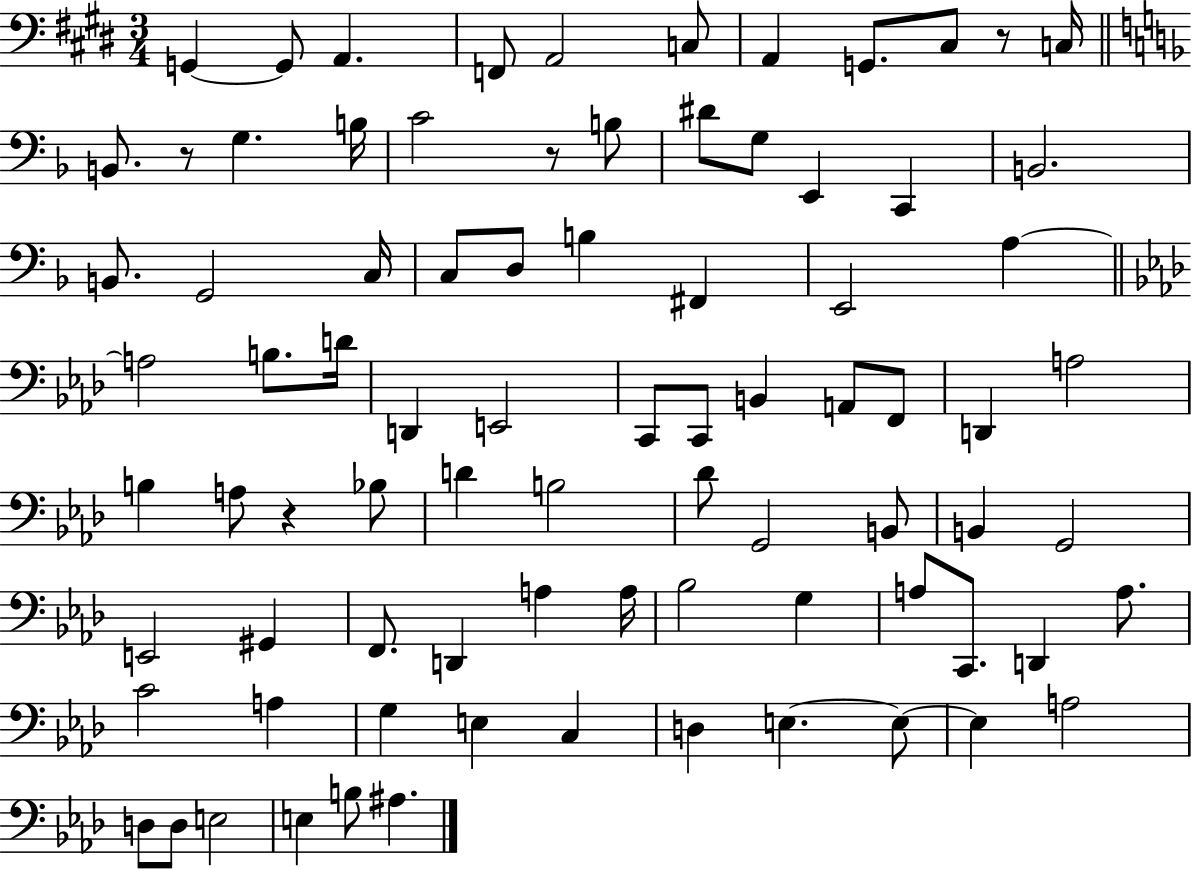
X:1
T:
M:3/4
L:1/8
K:E clef=bass
=G,,2- =G,, A,,3 | =F,, A,,4 =C, | A,,2 =G,,3/2 C, z =C,/2 ||
K:F clef=bass
=B,,3/2 z G,3 =B,/2 | C4 z =B, | ^D G, E,,2 C,,2 | =B,,6 |
=B,,3/2 G,,4 C,/2 | C, D, =B,2 ^F,,2 | E,,4 A,2- ||
K:Ab clef=bass
=A,4 =B,3/2 =D/2 | =D,,2 =E,,4 | C,, C,, =B,,2 =A,, F,, | =D,,2 =A,4 |
=B,2 =A, z2 _B, | =D2 =B,4 | D G,,4 =B,, | =B,,2 G,,4 |
=E,,4 ^G,,2 | F,,3/2 =D,,2 =A,2 =A,/2 | B,4 G,2 | =A, C,,3/2 =D,,2 =A,3/2 |
C4 =A,2 | G,2 =E,2 C,2 | =D,2 =E,3- =E,- | =E,2 =A,4 |
=D, =D, =E,4 | =E,2 =B, ^A,3 |]